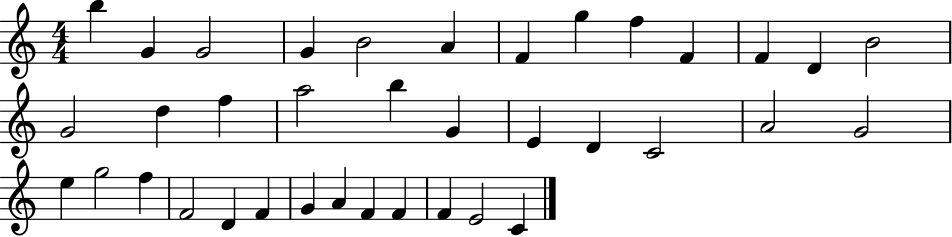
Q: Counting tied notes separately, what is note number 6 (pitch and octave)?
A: A4